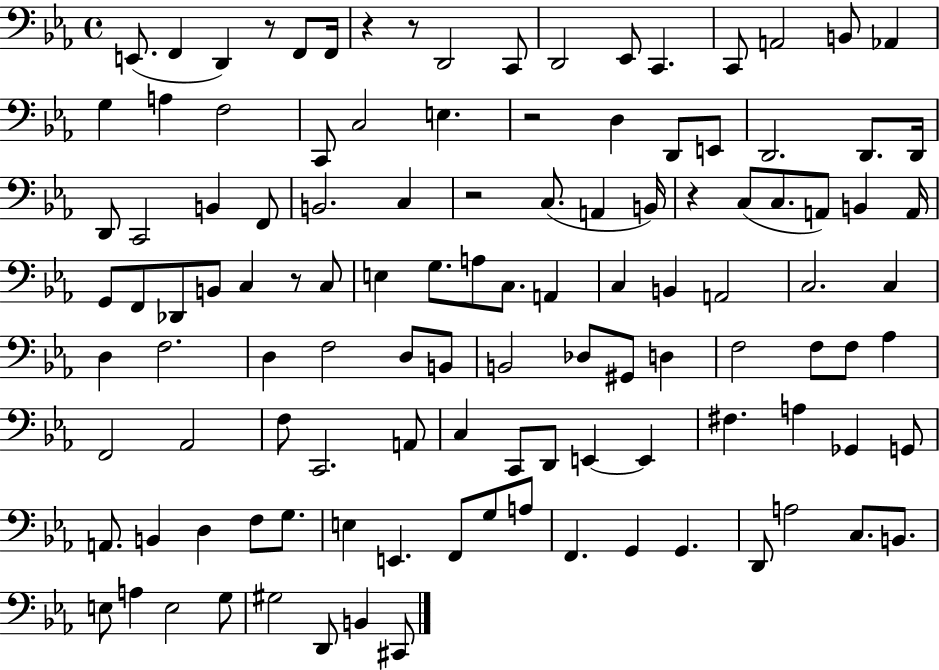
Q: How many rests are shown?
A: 7